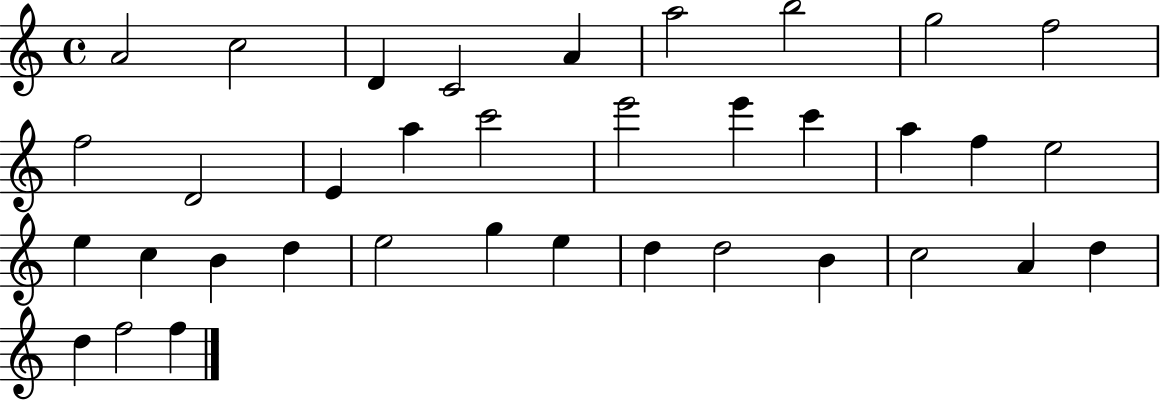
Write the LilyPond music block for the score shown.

{
  \clef treble
  \time 4/4
  \defaultTimeSignature
  \key c \major
  a'2 c''2 | d'4 c'2 a'4 | a''2 b''2 | g''2 f''2 | \break f''2 d'2 | e'4 a''4 c'''2 | e'''2 e'''4 c'''4 | a''4 f''4 e''2 | \break e''4 c''4 b'4 d''4 | e''2 g''4 e''4 | d''4 d''2 b'4 | c''2 a'4 d''4 | \break d''4 f''2 f''4 | \bar "|."
}